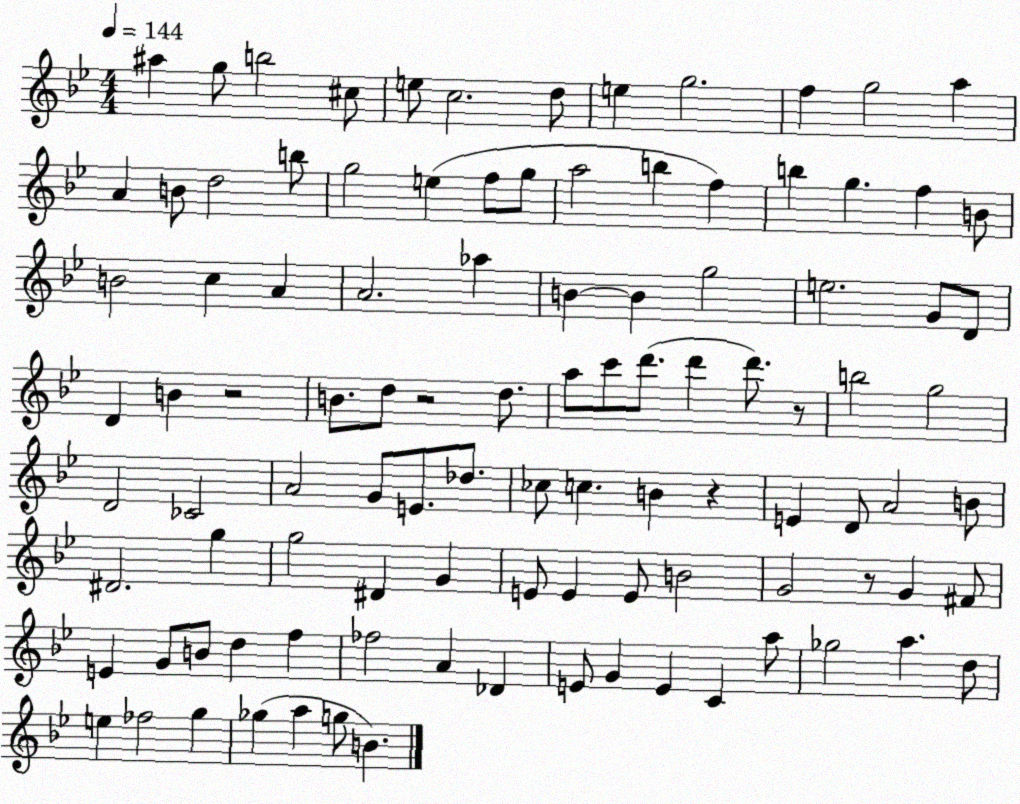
X:1
T:
M:4/4
L:1/8
Q:1/4=144
K:Bb
^a2 g =b4 ^c | =e c6 d | =e2 g6 | f2 g4 a2 |
A2 =B d4 =b | g4 (=e2 f g | a4 =b2 f2) | =b2 g3 f2 =B |
=B4 c2 A2 | A6 _a2 | =B2- =B2 g4 | =e6 G D |
D2 =B2 z4 | =B3/2 d z4 d3/2 | a c' (d'3/2 d'2 d'3/2) z | =b4 g4 |
D4 _C4 | A4 G =E3/2 _d3/2 | _c =c3 =B2 z2 | =E2 D A4 =B |
^D6 g2 | g4 ^D2 G2 | =E =E2 =E =B4 | G4 z G2 ^F |
=E2 G =B d2 f2 | _f4 A2 _D2 | =E G2 =E2 C2 a | _g4 a3 d |
=e2 _f4 g2 | (_g2 a2 =g =B3) |]